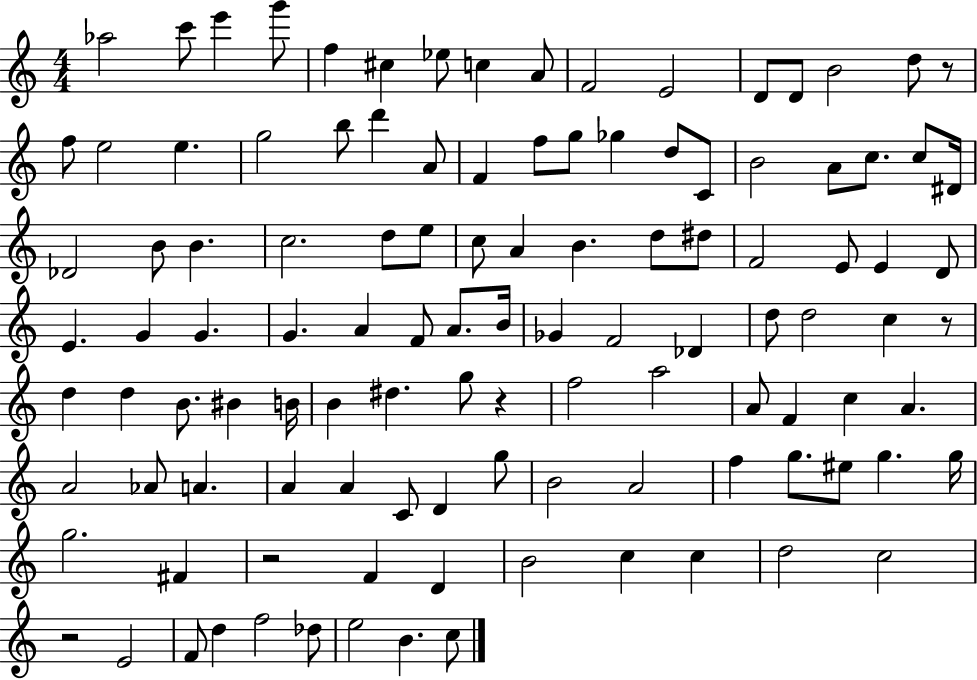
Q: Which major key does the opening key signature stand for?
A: C major